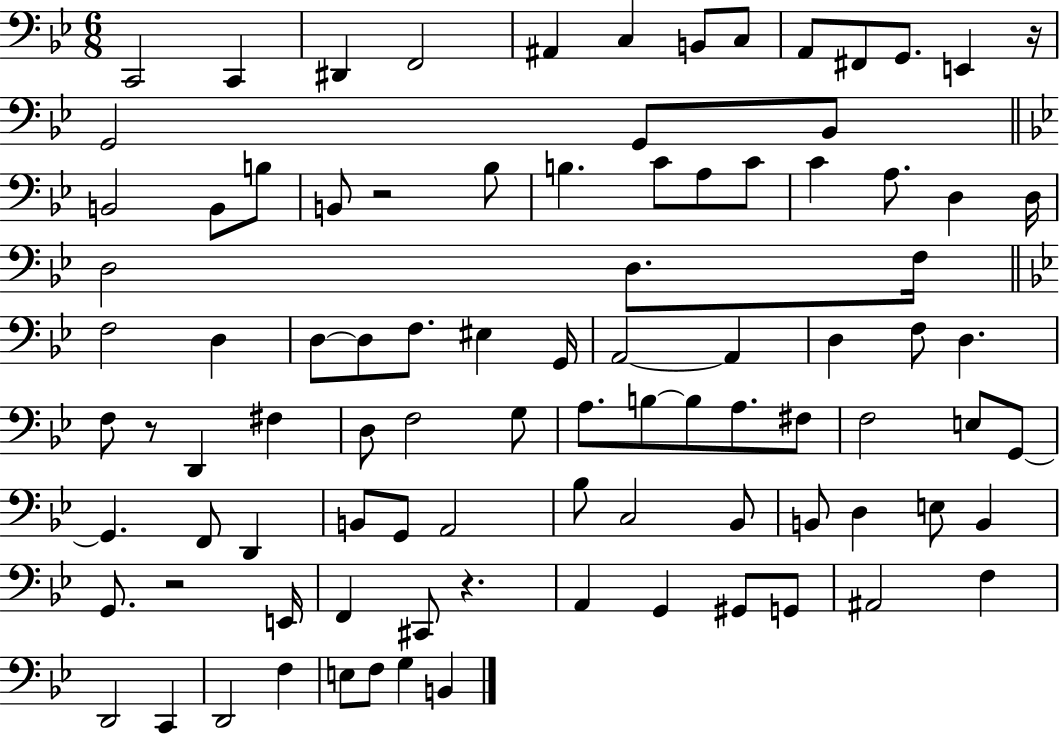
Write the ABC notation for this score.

X:1
T:
M:6/8
L:1/8
K:Bb clef=bass
C,,4 C,,2 | ^D,,2 F,,4 | ^A,,2 C,2 =B,, C, | A,, ^F,, G,,3/2 =E,,2 z/2 |
G,,4 G,, B,, ||
K:Bb clef=bass
=B,,4 =B,, =B, | =B,, z4 _B, | =B,3 C A, C | C2 A,3/2 D,2 D,/2 |
D,4 D,3/2 F,/2 ||
K:Gm clef=bass
F,4 D,2 | D,- D, F,3/2 ^E,2 G,,/2 | A,,4- A,,2 | D,2 F, D,3 |
F, z D,,2 ^F,2 | D, F,4 G, | A,3/2 =B,- =B, A,3/2 ^F, | F,4 =E, G,,- |
G,,3 F,, D,,2 | =B,, G,, A,,4 | B, C,4 B,, | =B,, D,2 =E, =B,,2 |
G,,3/2 z4 =E,,/2 | F,,2 ^C,, z3 | A,,2 G,,2 ^G,, =G,, | ^A,,4 F,2 |
D,,4 C,,2 | D,,4 F,2 | =E, F, G,2 =B,,2 |]